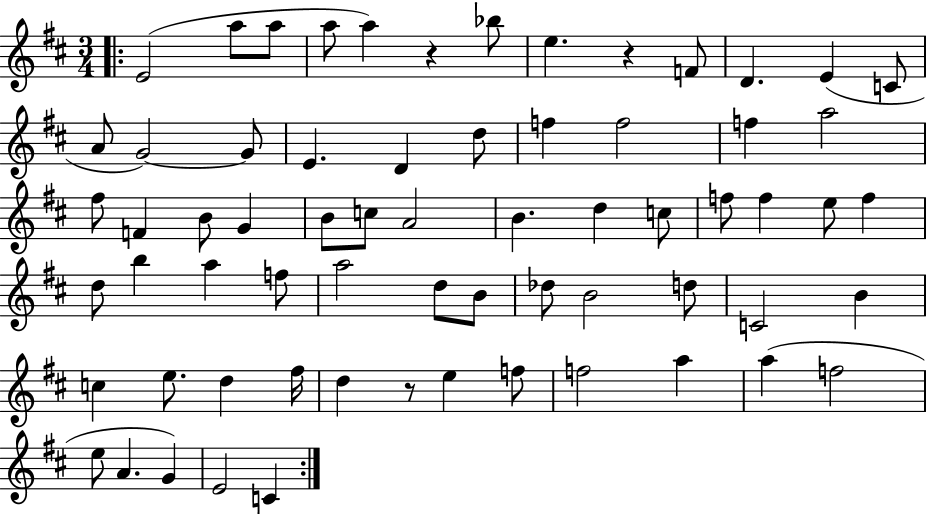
E4/h A5/e A5/e A5/e A5/q R/q Bb5/e E5/q. R/q F4/e D4/q. E4/q C4/e A4/e G4/h G4/e E4/q. D4/q D5/e F5/q F5/h F5/q A5/h F#5/e F4/q B4/e G4/q B4/e C5/e A4/h B4/q. D5/q C5/e F5/e F5/q E5/e F5/q D5/e B5/q A5/q F5/e A5/h D5/e B4/e Db5/e B4/h D5/e C4/h B4/q C5/q E5/e. D5/q F#5/s D5/q R/e E5/q F5/e F5/h A5/q A5/q F5/h E5/e A4/q. G4/q E4/h C4/q